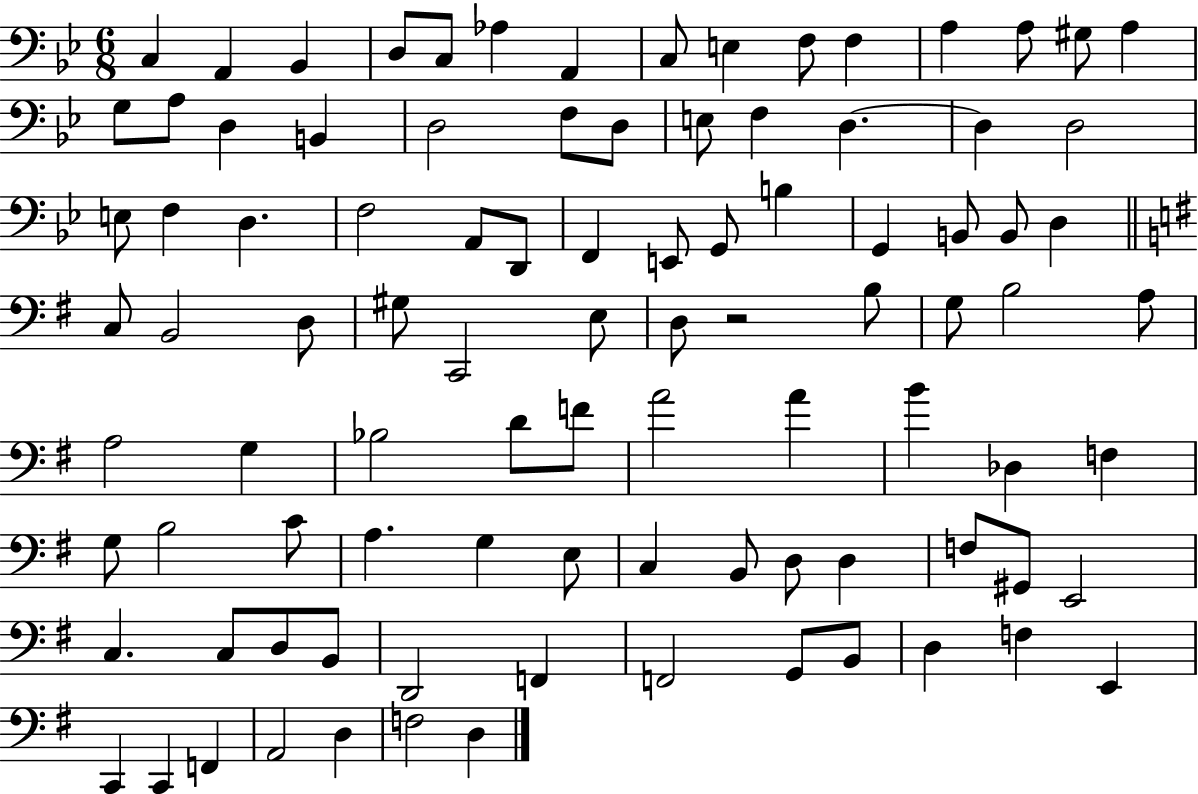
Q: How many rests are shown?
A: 1